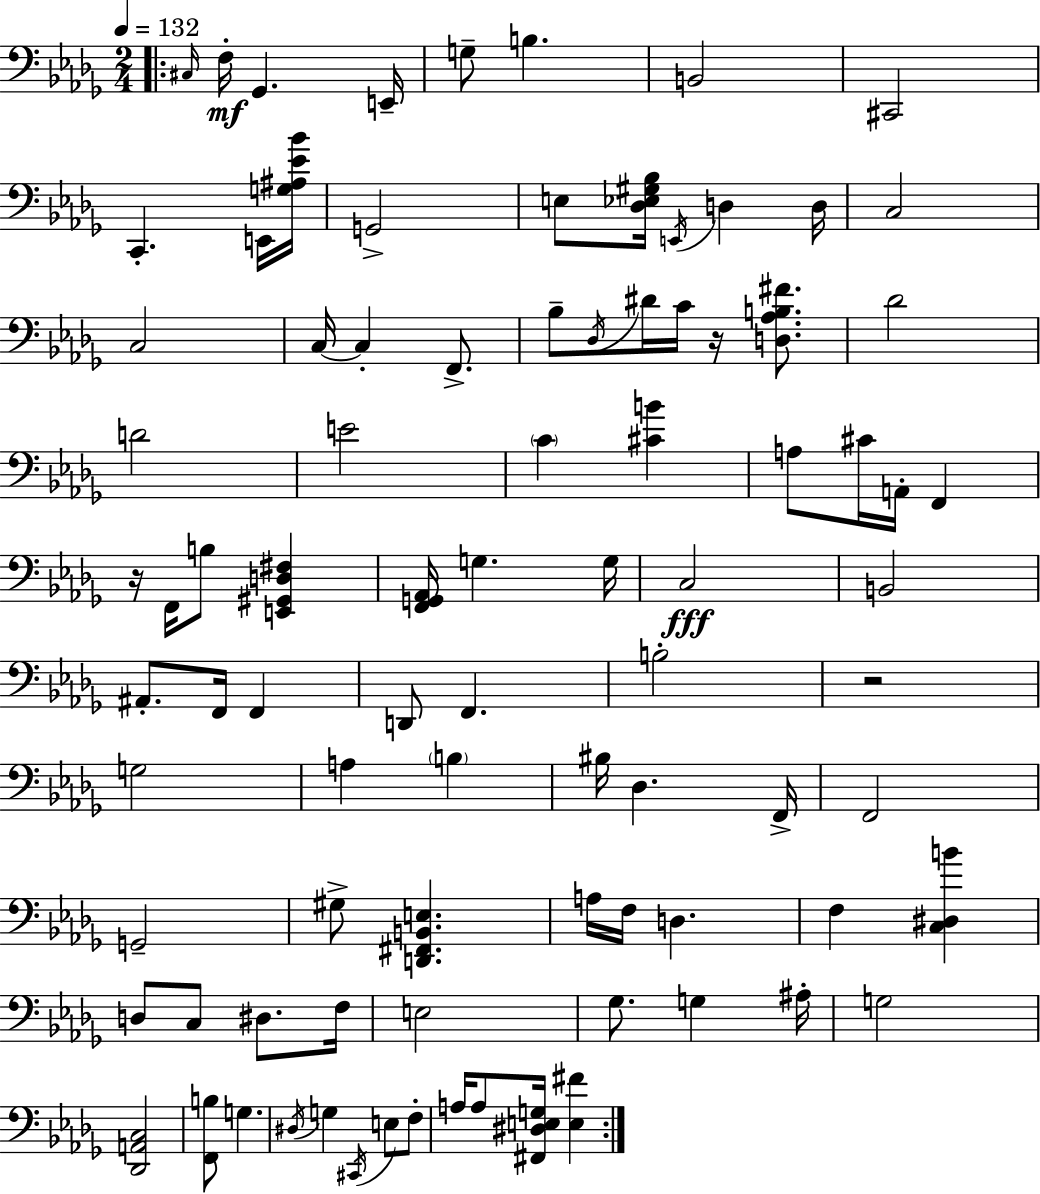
{C#3/s} F3/s Gb2/q. E2/s G3/e B3/q. B2/h C#2/h C2/q. E2/s [G3,A#3,Eb4,Bb4]/s G2/h E3/e [Db3,Eb3,G#3,Bb3]/s {E2/s} D3/q D3/s C3/h C3/h C3/s C3/q F2/e. Bb3/e {Db3/s} D#4/s C4/s R/s [D3,Ab3,B3,F#4]/e. Db4/h D4/h E4/h C4/q [C#4,B4]/q A3/e C#4/s A2/s F2/q R/s F2/s B3/e [E2,G#2,D3,F#3]/q [F2,G2,Ab2]/s G3/q. G3/s C3/h B2/h A#2/e. F2/s F2/q D2/e F2/q. B3/h R/h G3/h A3/q B3/q B#3/s Db3/q. F2/s F2/h G2/h G#3/e [D2,F#2,B2,E3]/q. A3/s F3/s D3/q. F3/q [C3,D#3,B4]/q D3/e C3/e D#3/e. F3/s E3/h Gb3/e. G3/q A#3/s G3/h [Db2,A2,C3]/h [F2,B3]/e G3/q. {D#3/s} G3/q {C#2/s} E3/e F3/e A3/s A3/e [F#2,D#3,E3,G3]/s [E3,F#4]/q